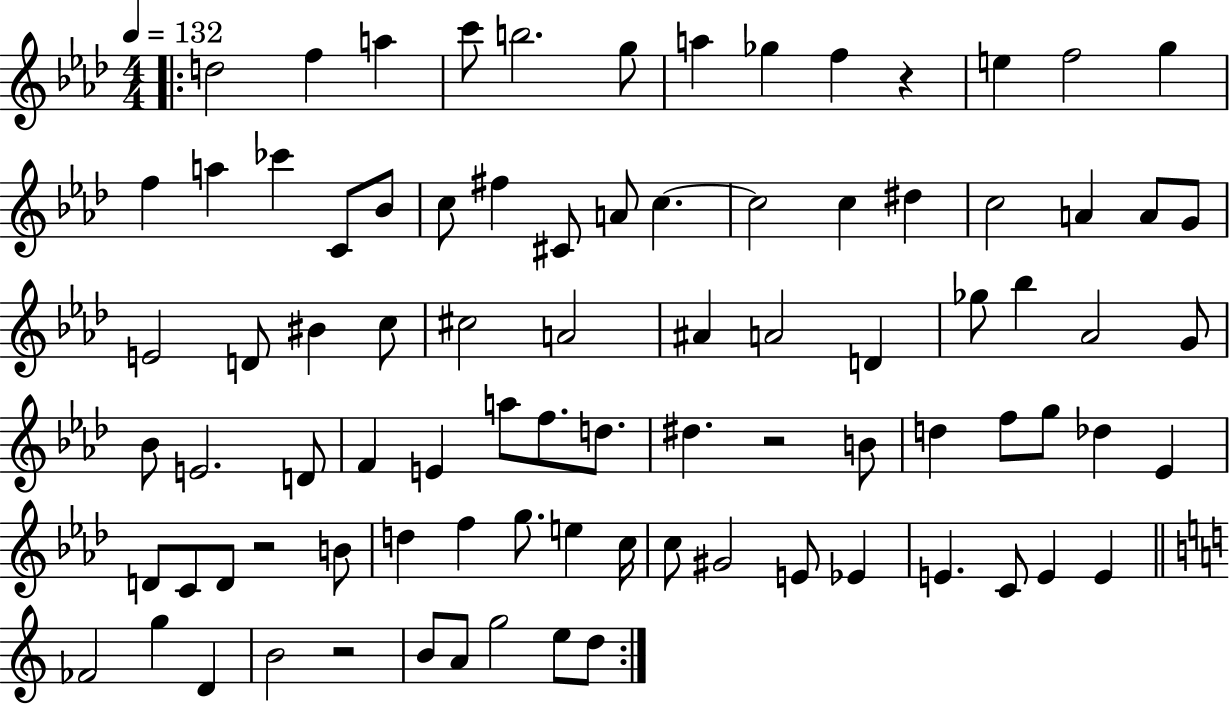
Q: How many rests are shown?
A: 4